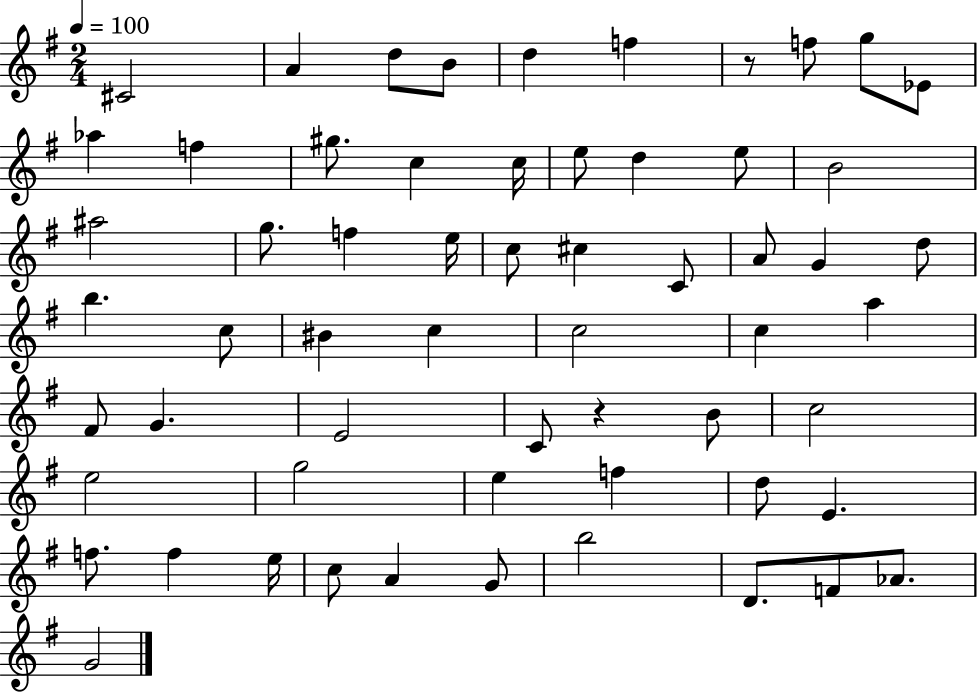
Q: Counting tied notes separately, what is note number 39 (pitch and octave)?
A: C4